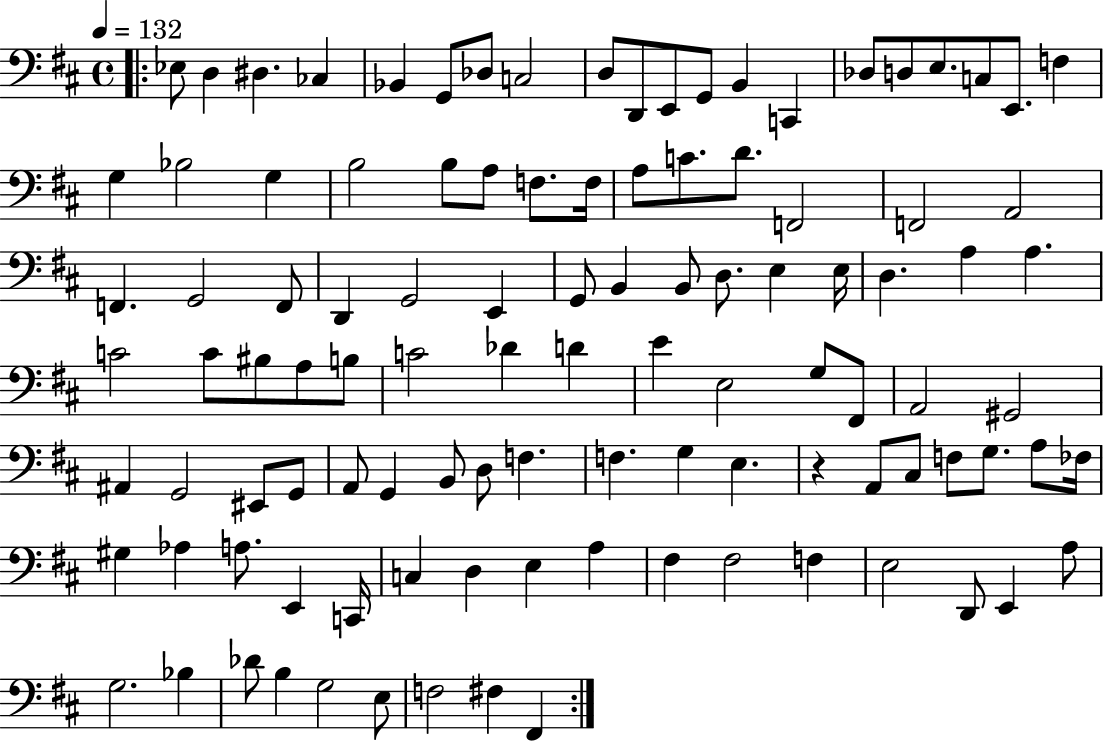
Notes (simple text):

Eb3/e D3/q D#3/q. Cb3/q Bb2/q G2/e Db3/e C3/h D3/e D2/e E2/e G2/e B2/q C2/q Db3/e D3/e E3/e. C3/e E2/e. F3/q G3/q Bb3/h G3/q B3/h B3/e A3/e F3/e. F3/s A3/e C4/e. D4/e. F2/h F2/h A2/h F2/q. G2/h F2/e D2/q G2/h E2/q G2/e B2/q B2/e D3/e. E3/q E3/s D3/q. A3/q A3/q. C4/h C4/e B#3/e A3/e B3/e C4/h Db4/q D4/q E4/q E3/h G3/e F#2/e A2/h G#2/h A#2/q G2/h E#2/e G2/e A2/e G2/q B2/e D3/e F3/q. F3/q. G3/q E3/q. R/q A2/e C#3/e F3/e G3/e. A3/e Fb3/s G#3/q Ab3/q A3/e. E2/q C2/s C3/q D3/q E3/q A3/q F#3/q F#3/h F3/q E3/h D2/e E2/q A3/e G3/h. Bb3/q Db4/e B3/q G3/h E3/e F3/h F#3/q F#2/q